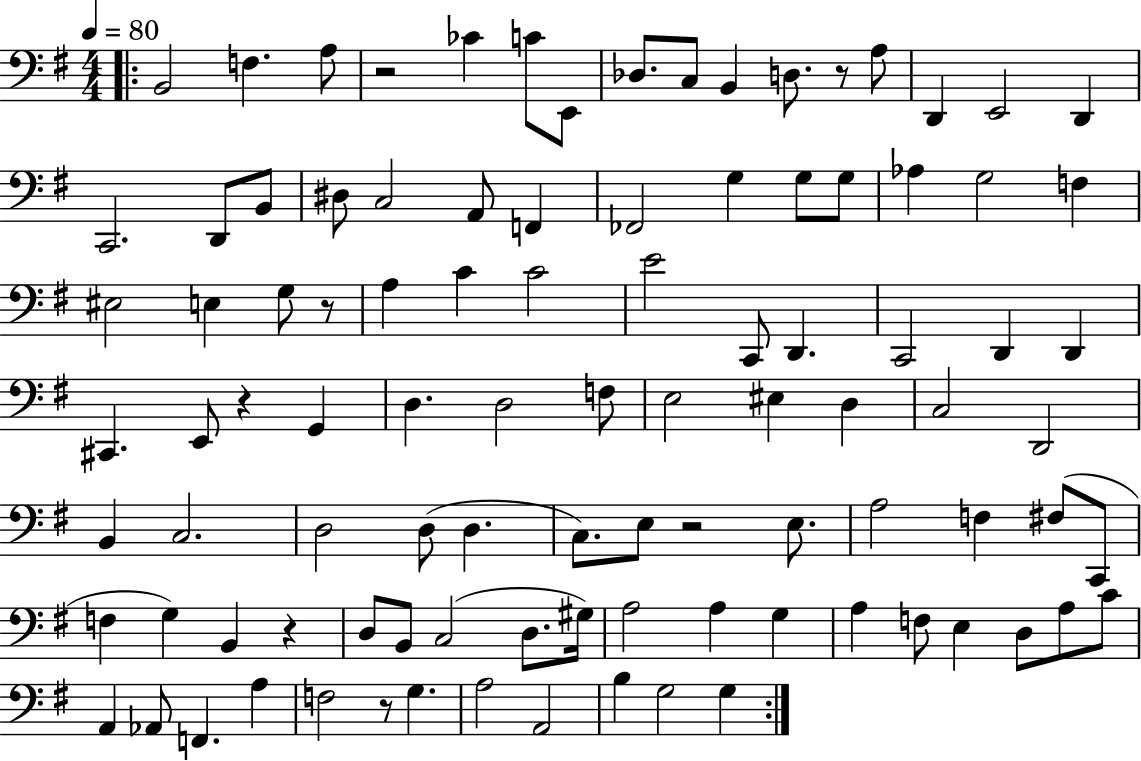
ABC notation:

X:1
T:
M:4/4
L:1/8
Q:1/4=80
K:G clef=bass
|: B,,4 =F,3 A, | z4 _C2 =C E,, | _D,3/2 C, B,,2 =D,3/2 z A, | D,,2 E,,4 D,,2 |
C,,6 D,, B,, | ^D, C,4 A,, =F,,2 | _F,,4 G,2 G, G, | _A,2 G,4 =F,2 |
^E,4 =E,2 G, z | A,2 C2 C4 | E4 C,, D,,3 | C,,4 D,,2 D,,2 |
^C,,3 E,, z2 G,,2 | D,3 D,4 =F, | E,4 ^E,2 D,2 | C,4 D,,4 |
B,,2 C,6 | D,4 (D, D,3 | C,3/2) E, z4 E,3/2 | A,4 =F,2 (^F, C,, |
=F,2 G,2) B,,2 z2 | D, B,, (C,4 D,3/2 ^G,/2) | A,4 A,2 G,2 | A,2 =F, E,2 D, A, C |
A,,2 _A,, =F,,3 =A,2 | =F,4 z G,3 | A,4 A,,4 | B,2 G,4 G,2 :|